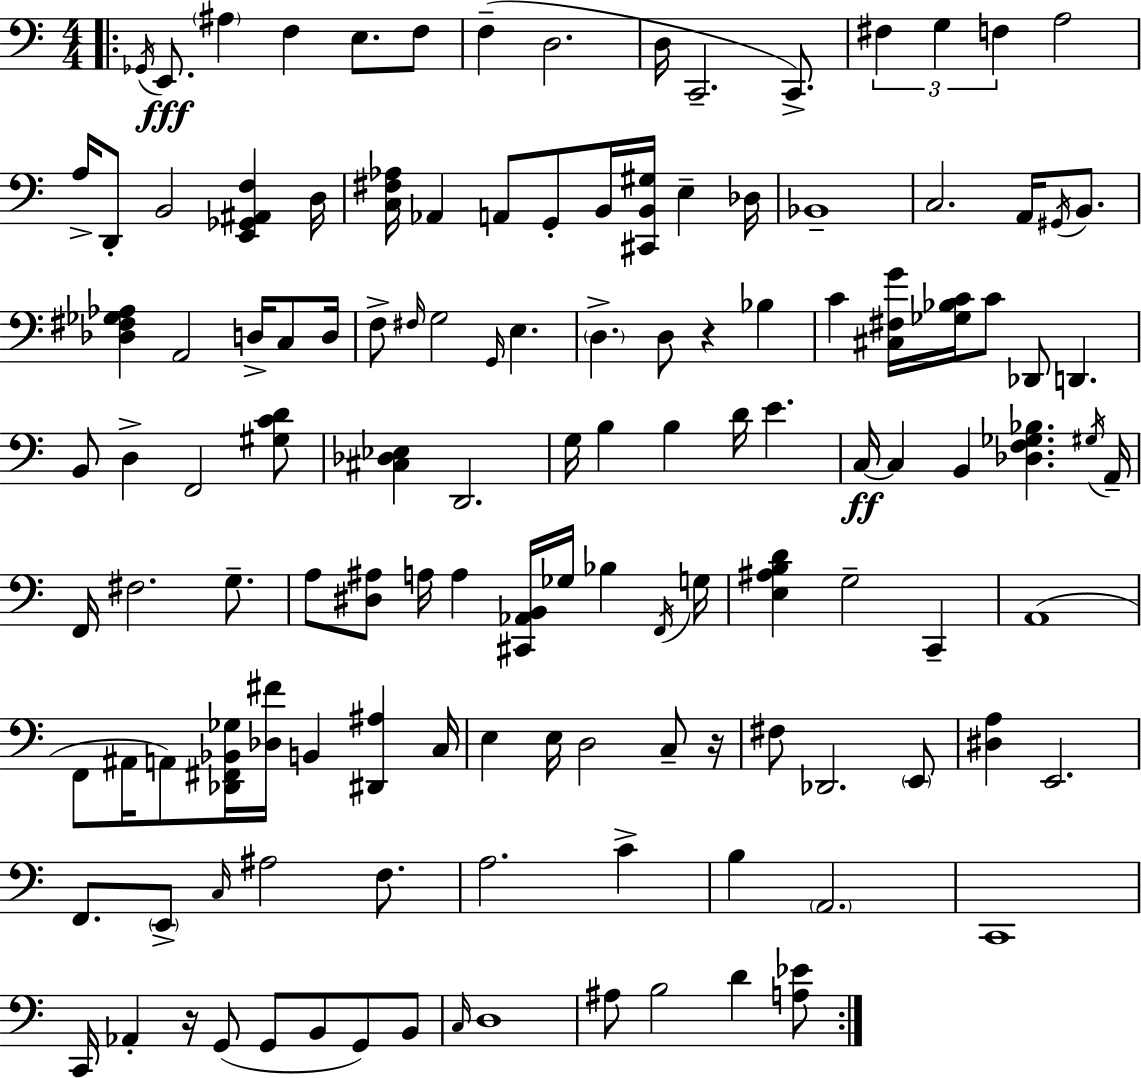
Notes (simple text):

{Gb2/s} E2/e. A#3/q F3/q E3/e. F3/e F3/q D3/h. D3/s C2/h. C2/e. 3(F#3/q G3/q F3/q) A3/h A3/s D2/e B2/h [E2,Gb2,A#2,F3]/q D3/s [C3,F#3,Ab3]/s Ab2/q A2/e G2/e B2/s [C#2,B2,G#3]/s E3/q Db3/s Bb2/w C3/h. A2/s {G#2/s} B2/e. [Db3,F#3,Gb3,Ab3]/q A2/h D3/s C3/e D3/s F3/e {F#3/s} G3/h {G2/s} E3/q. D3/q. D3/e R/q Bb3/q C4/q [C#3,F#3,G4]/s [Gb3,Bb3,C4]/s C4/e Db2/e D2/q. B2/e D3/q F2/h [G#3,C4,D4]/e [C#3,Db3,Eb3]/q D2/h. G3/s B3/q B3/q D4/s E4/q. C3/s C3/q B2/q [Db3,F3,Gb3,Bb3]/q. {G#3/s} A2/s F2/s F#3/h. G3/e. A3/e [D#3,A#3]/e A3/s A3/q [C#2,Ab2,B2]/s Gb3/s Bb3/q {F2/s} G3/s [E3,A#3,B3,D4]/q G3/h C2/q A2/w F2/e A#2/s A2/e [Db2,F#2,Bb2,Gb3]/s [Db3,F#4]/s B2/q [D#2,A#3]/q C3/s E3/q E3/s D3/h C3/e R/s F#3/e Db2/h. E2/e [D#3,A3]/q E2/h. F2/e. E2/e {C3/s} A#3/h F3/e. A3/h. C4/q B3/q A2/h. C2/w C2/s Ab2/q R/s G2/e G2/e B2/e G2/e B2/e {C3/s} D3/w A#3/e B3/h D4/q [A3,Eb4]/e